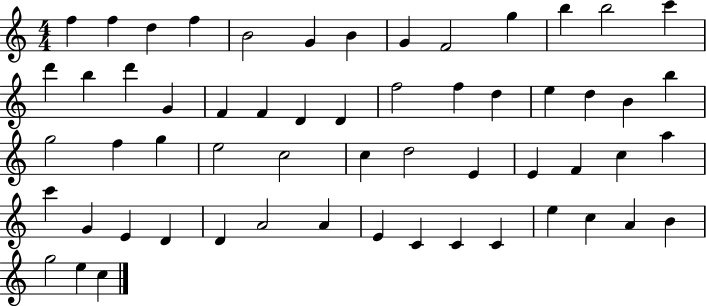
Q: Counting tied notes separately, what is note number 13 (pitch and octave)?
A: C6